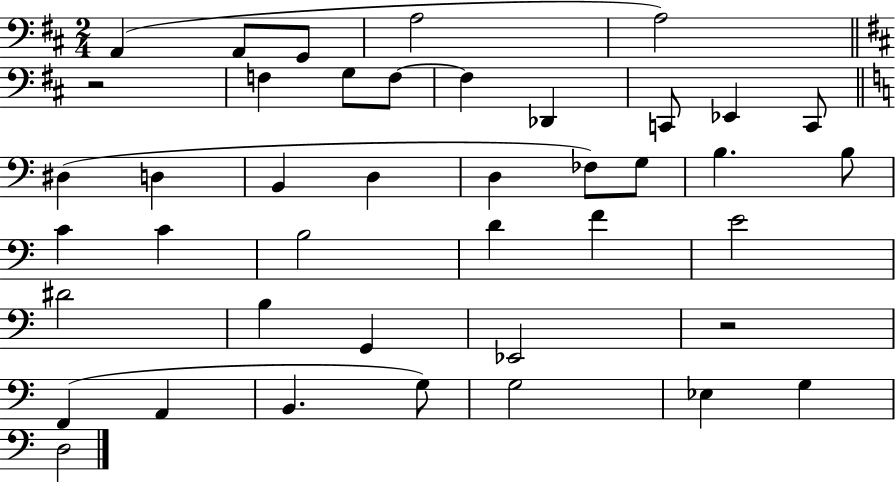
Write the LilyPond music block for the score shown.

{
  \clef bass
  \numericTimeSignature
  \time 2/4
  \key d \major
  a,4( a,8 g,8 | a2 | a2) | \bar "||" \break \key d \major r2 | f4 g8 f8~ | f4 des,4 | c,8 ees,4 c,8 | \break \bar "||" \break \key c \major dis4( d4 | b,4 d4 | d4 fes8) g8 | b4. b8 | \break c'4 c'4 | b2 | d'4 f'4 | e'2 | \break dis'2 | b4 g,4 | ees,2 | r2 | \break f,4( a,4 | b,4. g8) | g2 | ees4 g4 | \break d2 | \bar "|."
}